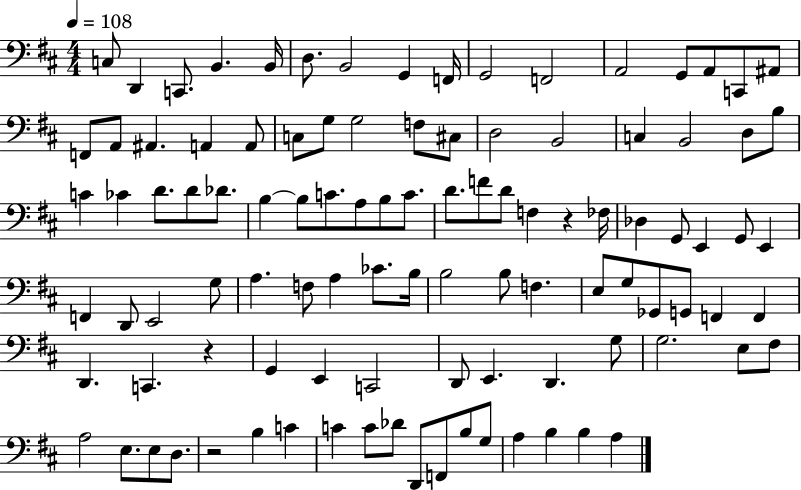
X:1
T:
M:4/4
L:1/8
Q:1/4=108
K:D clef=bass
=C, D,,2 =C,,3/2 B,,3 B,,/2 | D,3/2 B,,4 G,,2 =F,,/2 | G,,4 =F,,4 | A,,4 G,, A,, =C,, ^A,, |
=F,, A,, ^A,,3 =A,,2 =A,, | =C, G, G,4 =F, ^C, | D,4 B,,4 | =C,2 B,,4 D, B, |
=C2 _C2 D3/2 D _D3/2 | B,2- B, =C3/2 A, B, =C3/2 | D3/2 =F D =F,2 z2 _F,/2 | _D,2 G,, E,,2 G,, E,,2 |
=F,,2 D,, E,,4 G, | A,3 =F, A,2 _C3/2 B,/2 | B,4 B, =F,3 | E, G, _G,, =G,, =F,,2 =F,,2 |
D,,3 =C,,3 z2 | G,,2 E,,2 =C,,4 | D,, E,,3 D,,3 G, | G,6 E, F, |
A,4 E,3/2 E, D,3/2 | z4 B,2 =C2 | =C2 =C _D =D,, =F,, B, G, | A,2 B,2 B,2 A,2 |]